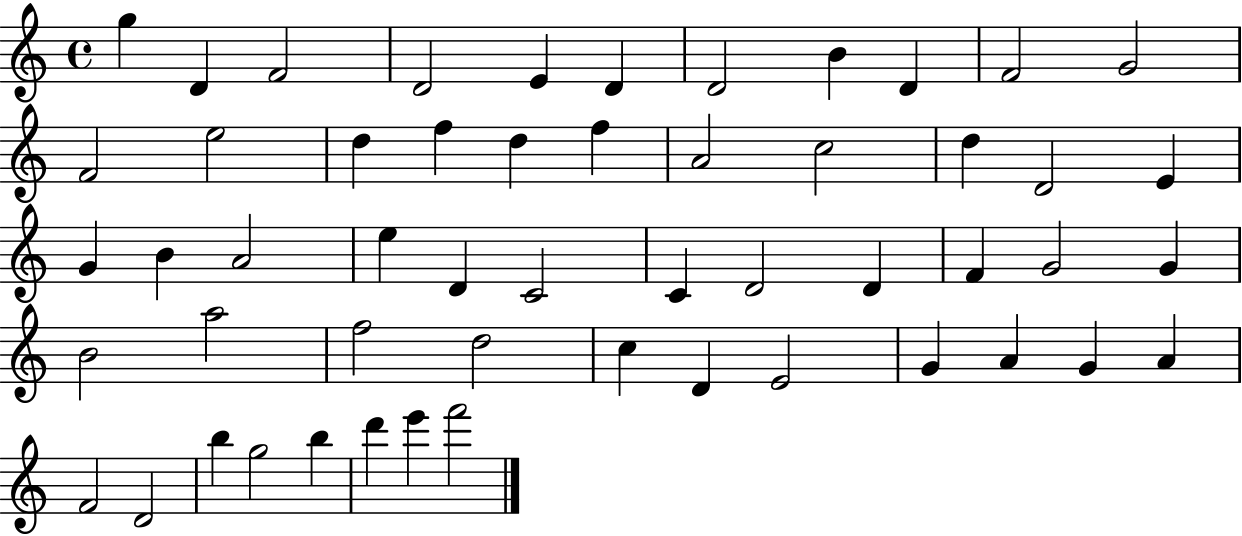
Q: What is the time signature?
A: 4/4